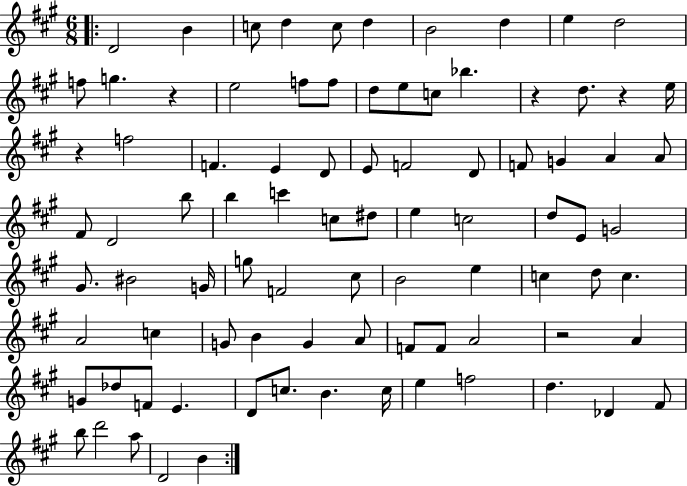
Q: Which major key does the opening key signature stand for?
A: A major